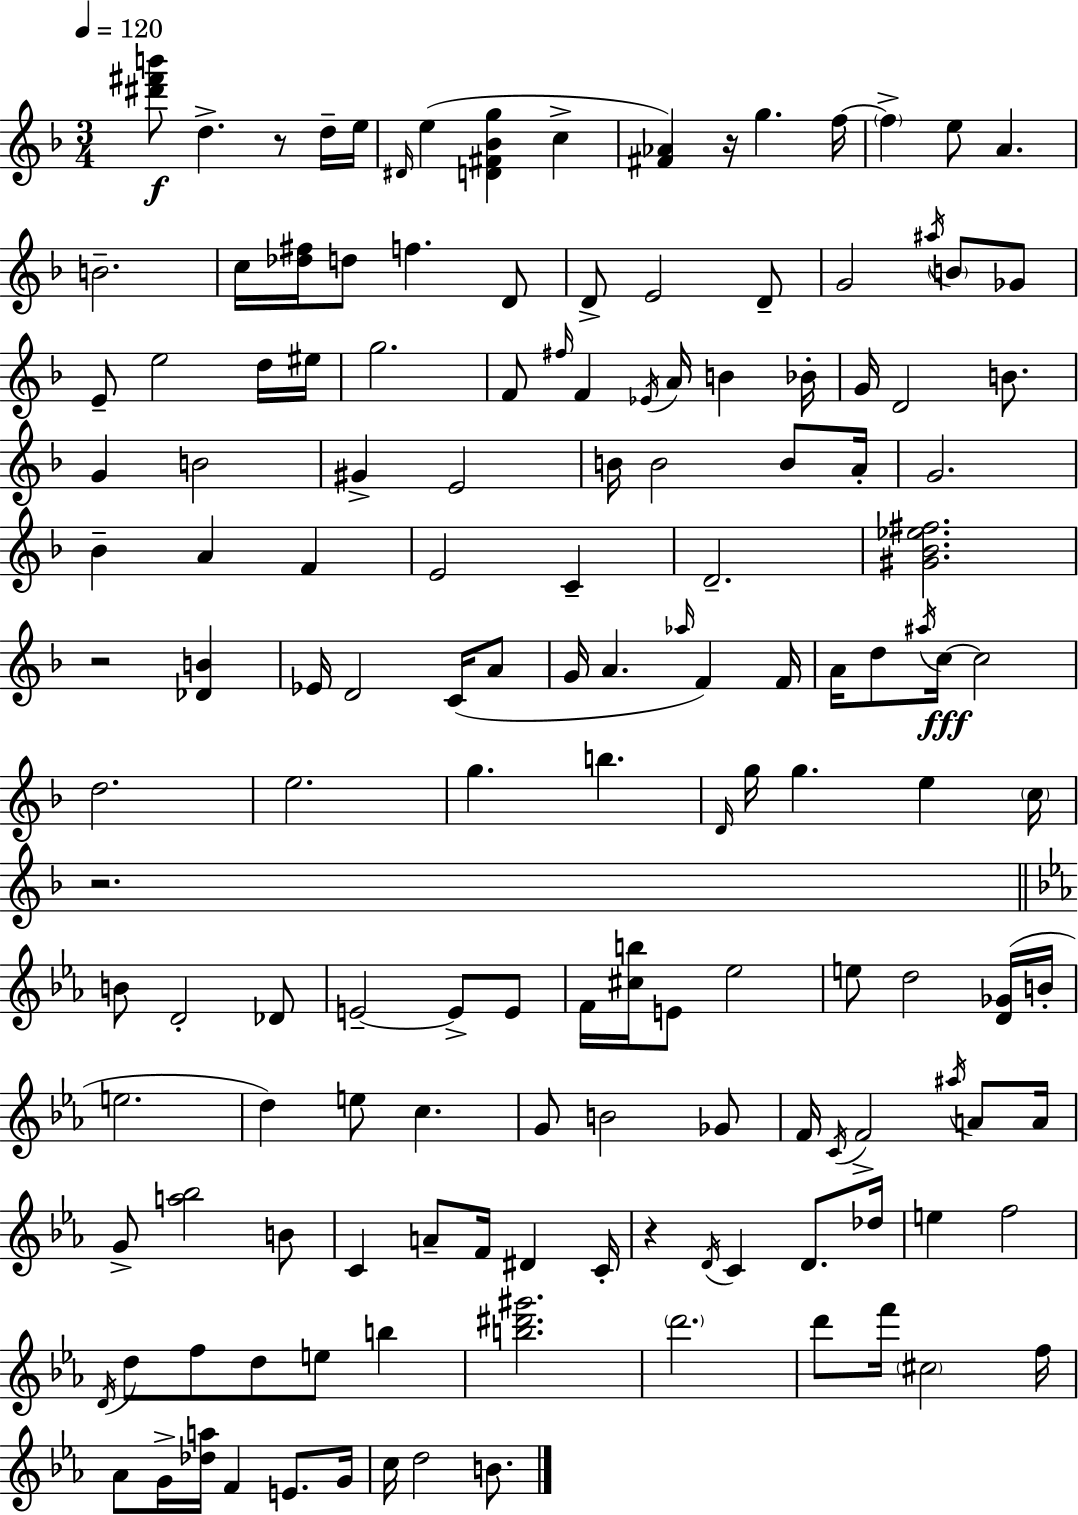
{
  \clef treble
  \numericTimeSignature
  \time 3/4
  \key f \major
  \tempo 4 = 120
  <dis''' fis''' b'''>8\f d''4.-> r8 d''16-- e''16 | \grace { dis'16 } e''4( <d' fis' bes' g''>4 c''4-> | <fis' aes'>4) r16 g''4. f''16~ | \parenthesize f''4-> e''8 a'4. | \break b'2.-- | c''16 <des'' fis''>16 d''8 f''4. d'8 | d'8-> e'2 d'8-- | g'2 \acciaccatura { ais''16 } \parenthesize b'8 ges'8 | \break e'8-- e''2 d''16 eis''16 | g''2. | f'8 \grace { fis''16 } f'4 \acciaccatura { ees'16 } a'16 b'4 bes'16-. | g'16 d'2 b'8. | \break g'4 b'2 | gis'4-> e'2 | b'16 b'2 b'8 a'16-. | g'2. | \break bes'4-- a'4 f'4 | e'2 c'4-- | d'2.-- | <gis' bes' ees'' fis''>2. | \break r2 <des' b'>4 | ees'16 d'2 c'16( a'8 | g'16 a'4. \grace { aes''16 }) f'4 f'16 | a'16 d''8 \acciaccatura { ais''16 } c''16~\fff c''2 | \break d''2. | e''2. | g''4. b''4. | \grace { d'16 } g''16 g''4. e''4 \parenthesize c''16 | \break r2. | \bar "||" \break \key ees \major b'8 d'2-. des'8 | e'2--~ e'8-> e'8 | f'16 <cis'' b''>16 e'8 ees''2 | e''8 d''2 <d' ges'>16( b'16-. | \break e''2. | d''4) e''8 c''4. | g'8 b'2 ges'8 | f'16 \acciaccatura { c'16 } f'2-> \acciaccatura { ais''16 } a'8 a'16 | \break g'8-> <a'' bes''>2 b'8 | c'4 a'8-- f'16 dis'4 c'16-. | r4 \acciaccatura { d'16 } c'4 d'8. des''16 | e''4 f''2 | \break \acciaccatura { d'16 } d''8 f''8 d''8 e''8 b''4 | <b'' dis''' gis'''>2. | \parenthesize d'''2. | d'''8 f'''16 \parenthesize cis''2 f''16 | \break aes'8 g'16-> <des'' a''>16 f'4 e'8. g'16 | c''16 d''2 b'8. | \bar "|."
}